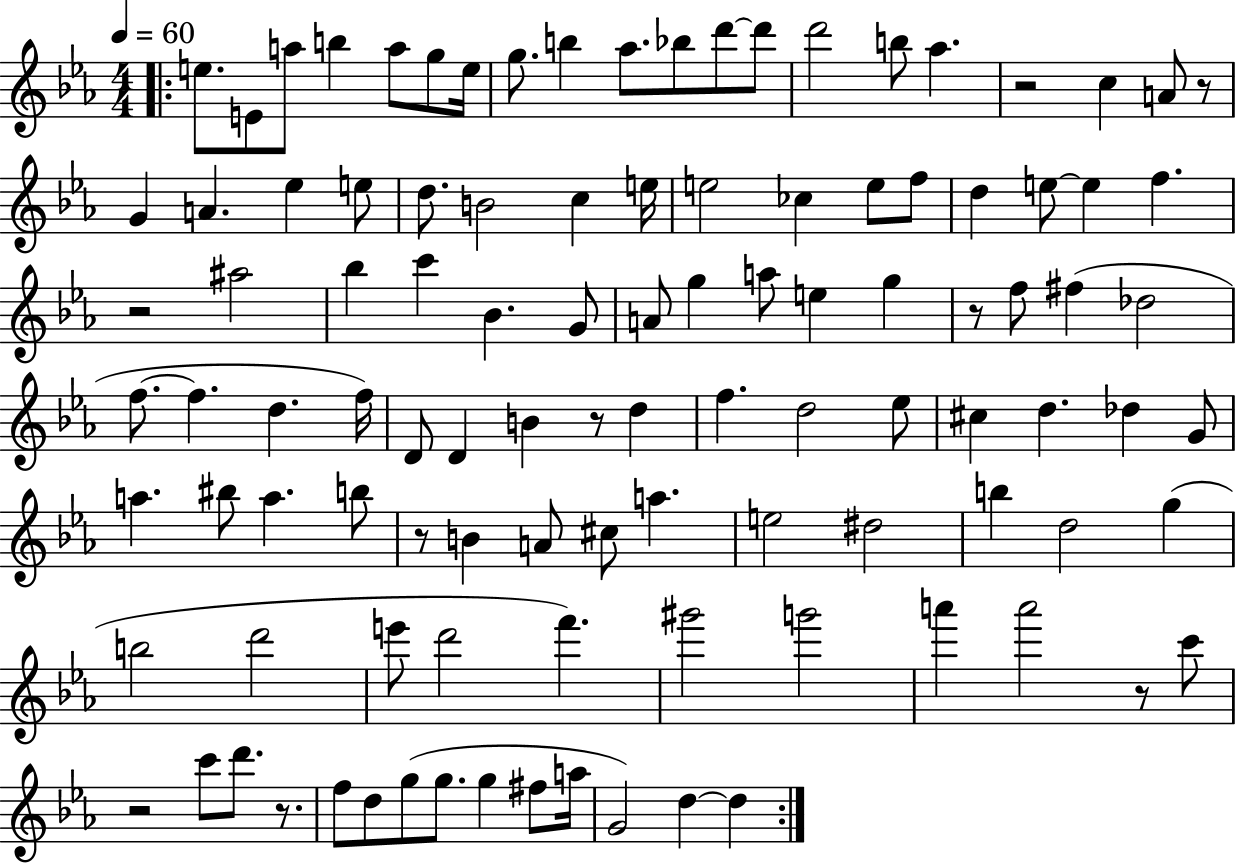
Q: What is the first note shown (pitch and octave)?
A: E5